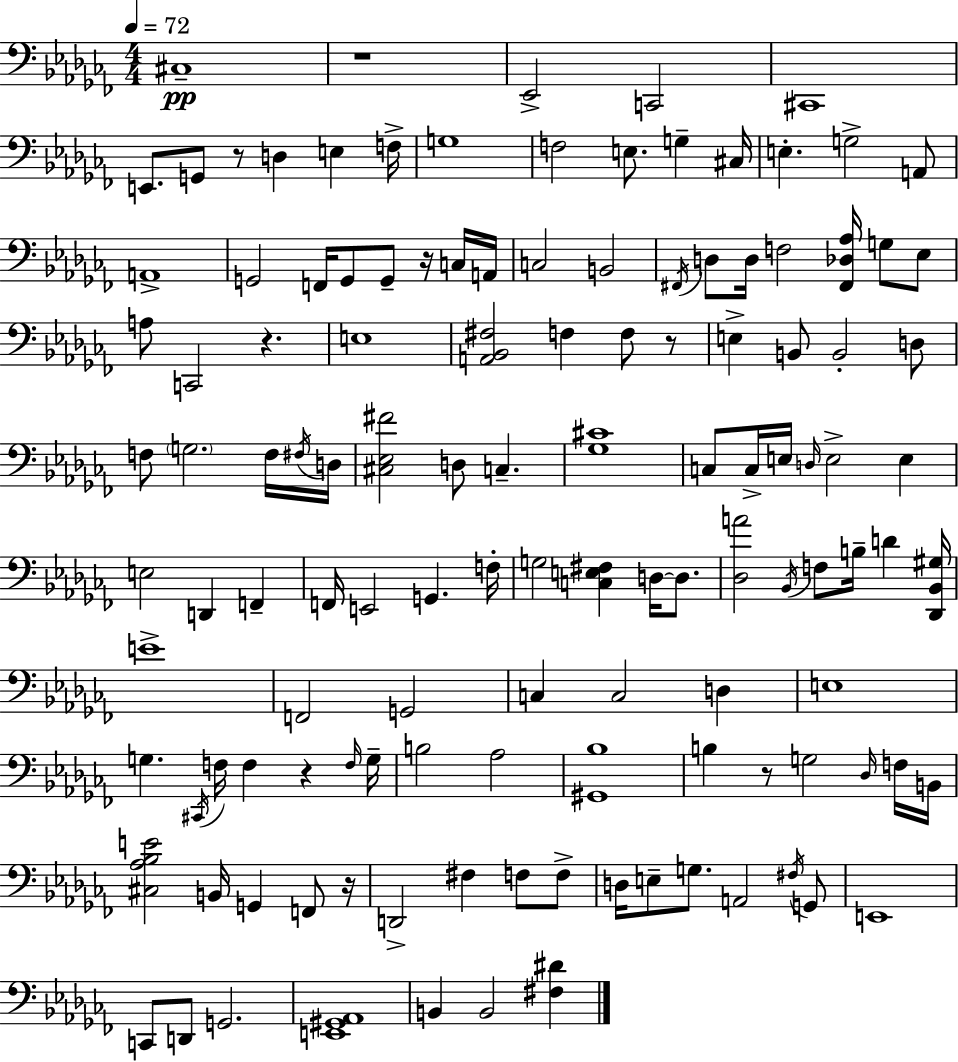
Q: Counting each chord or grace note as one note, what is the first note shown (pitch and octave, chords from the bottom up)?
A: C#3